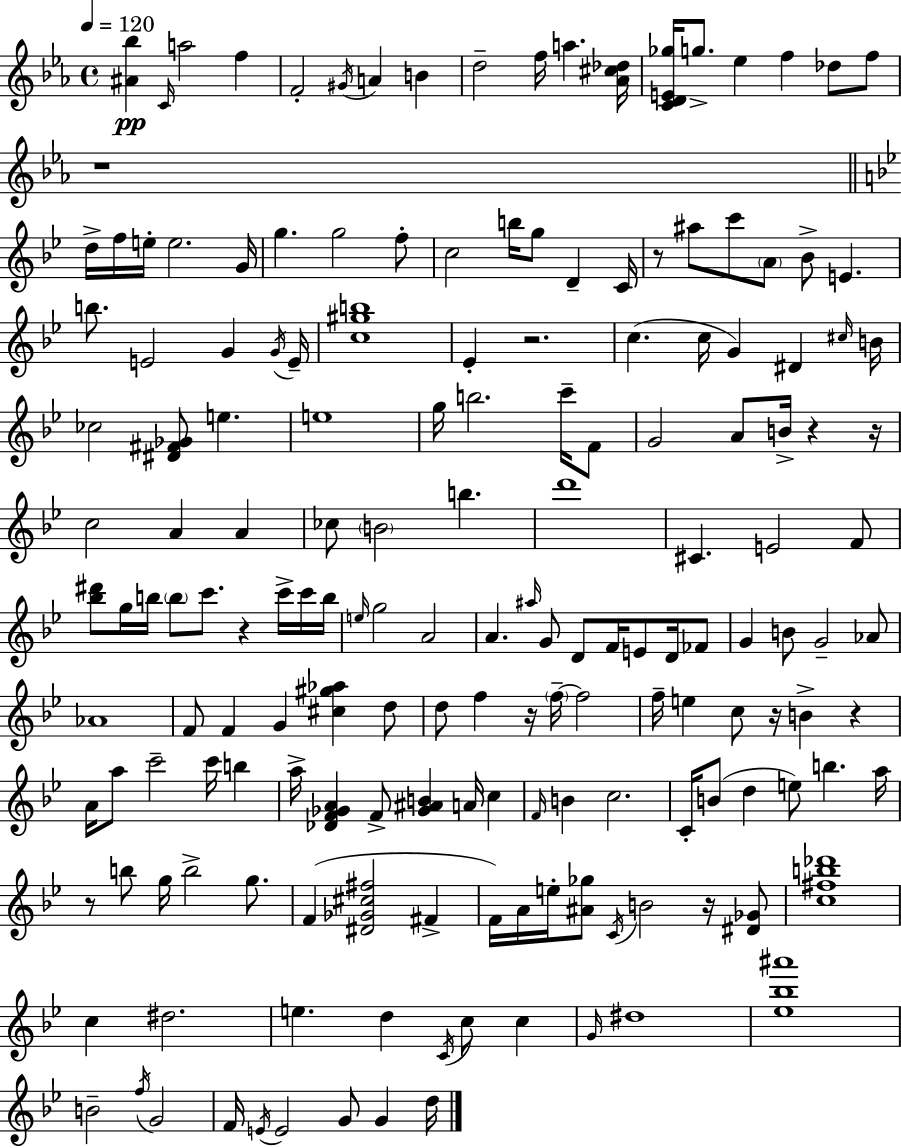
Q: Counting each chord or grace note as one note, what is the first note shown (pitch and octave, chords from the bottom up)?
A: [A#4,Bb5]